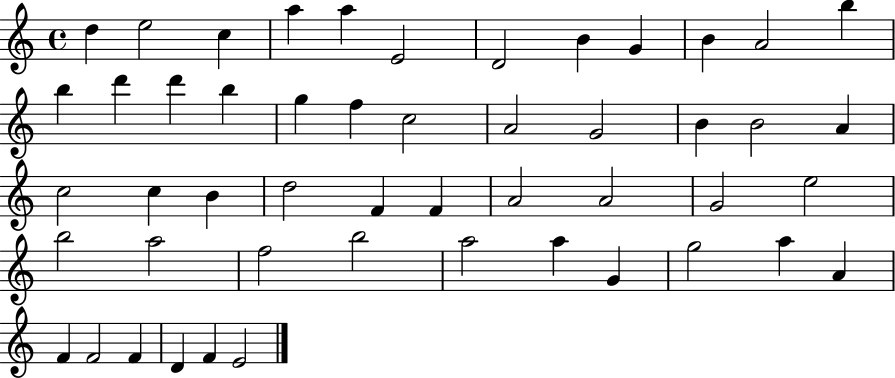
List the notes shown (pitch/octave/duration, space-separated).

D5/q E5/h C5/q A5/q A5/q E4/h D4/h B4/q G4/q B4/q A4/h B5/q B5/q D6/q D6/q B5/q G5/q F5/q C5/h A4/h G4/h B4/q B4/h A4/q C5/h C5/q B4/q D5/h F4/q F4/q A4/h A4/h G4/h E5/h B5/h A5/h F5/h B5/h A5/h A5/q G4/q G5/h A5/q A4/q F4/q F4/h F4/q D4/q F4/q E4/h